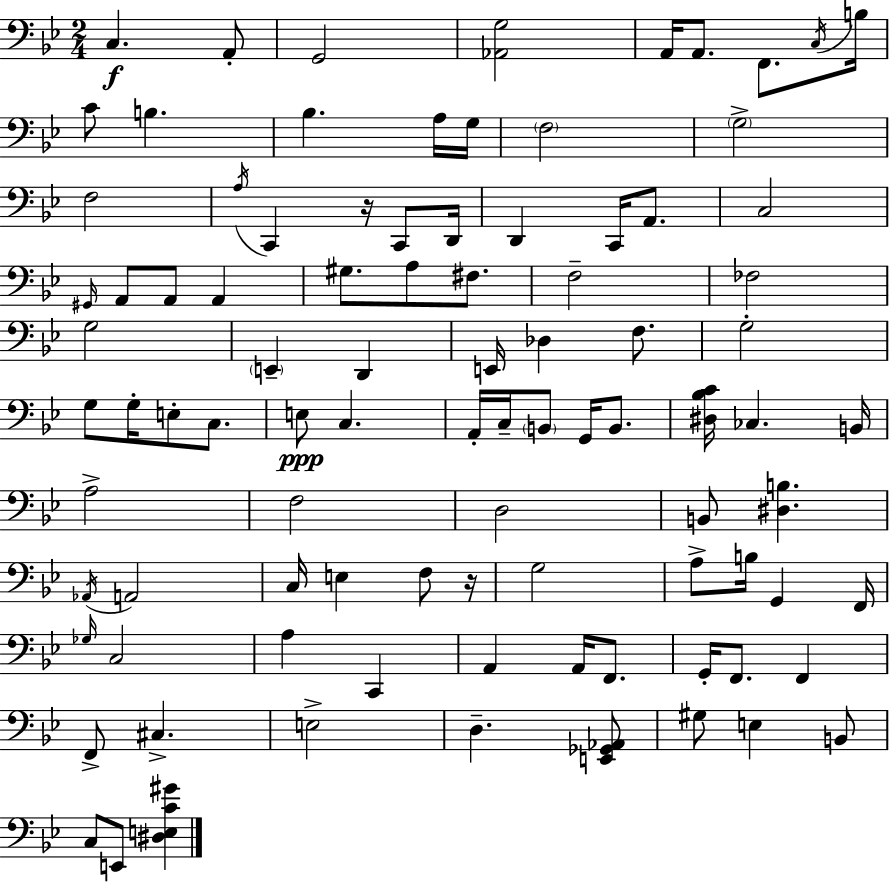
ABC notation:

X:1
T:
M:2/4
L:1/8
K:Gm clef=bass
!f!C,3 .A,, | G,,4 | [_A,,G,]4 | A,,/2 A,,3/2 F,,3/2 {/C,/2} =B,/2 |
C =B,3 | B,3 A,/2 G,/2 | F,4 | !accent!G,4 |
F,4 | {/A,/2} C,,2 z/2 C,, D,,/2 | D,,2 C,,/2 A,,3/2 | C,4 |
{^G,,/2} A,, A,, A,,2 | ^G,3/2 A, ^F,3/2 | !tenuto!F,4 | _F,4 |
G,4 | !tenuto!=E,,2 D,,2 | =E,,/2 _D,2 F,3/2 | .G,4 |
G, .G,/2 .=E, C,3/2 | !ppp!=E, C,3 | .A,,/2 !tenuto!C,/2 =B,, G,,/2 =B,,3/2 | [^D,B,C]/2 _C,3 =B,,/2 |
!accent!A,4 | F,4 | D,4 | =B,, [^D,=B,]3 |
{/_A,,/2} =A,,4 | C,/2 =E,2 F, z/2 | G,4 | !accent!A, =B,/2 G,,2 F,,/2 |
{_G,/2} C,4 | A,2 C,,2 | A,,2 A,,/2 F,,3/2 | .G,,/2 F,,3/2 F,,2 |
!accent!F,, !accent!^C,3 | !accent!=E,4 | !tenuto!D,3 [=E,,_G,,_A,,] | ^G, =E,2 =B,, |
C, =E,, [^D,=E,C^G]2 |]